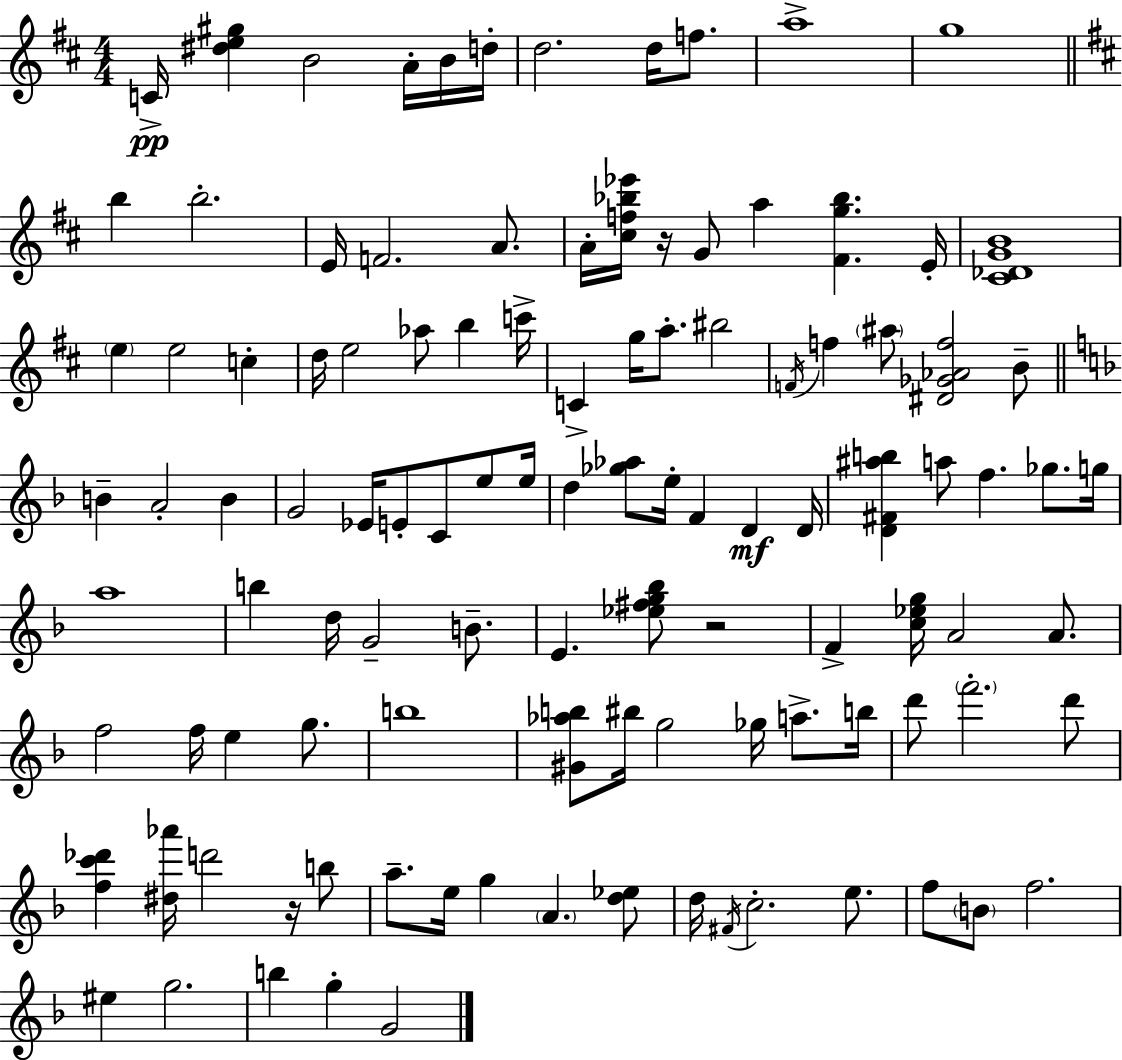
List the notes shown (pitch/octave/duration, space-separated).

C4/s [D#5,E5,G#5]/q B4/h A4/s B4/s D5/s D5/h. D5/s F5/e. A5/w G5/w B5/q B5/h. E4/s F4/h. A4/e. A4/s [C#5,F5,Bb5,Eb6]/s R/s G4/e A5/q [F#4,G5,Bb5]/q. E4/s [C#4,Db4,G4,B4]/w E5/q E5/h C5/q D5/s E5/h Ab5/e B5/q C6/s C4/q G5/s A5/e. B#5/h {F4/s} F5/q A#5/e [D#4,Gb4,Ab4,F5]/h B4/e B4/q A4/h B4/q G4/h Eb4/s E4/e C4/e E5/e E5/s D5/q [Gb5,Ab5]/e E5/s F4/q D4/q D4/s [D4,F#4,A#5,B5]/q A5/e F5/q. Gb5/e. G5/s A5/w B5/q D5/s G4/h B4/e. E4/q. [Eb5,F#5,G5,Bb5]/e R/h F4/q [C5,Eb5,G5]/s A4/h A4/e. F5/h F5/s E5/q G5/e. B5/w [G#4,Ab5,B5]/e B#5/s G5/h Gb5/s A5/e. B5/s D6/e F6/h. D6/e [F5,C6,Db6]/q [D#5,Ab6]/s D6/h R/s B5/e A5/e. E5/s G5/q A4/q. [D5,Eb5]/e D5/s {F#4/s} C5/h. E5/e. F5/e B4/e F5/h. E#5/q G5/h. B5/q G5/q G4/h